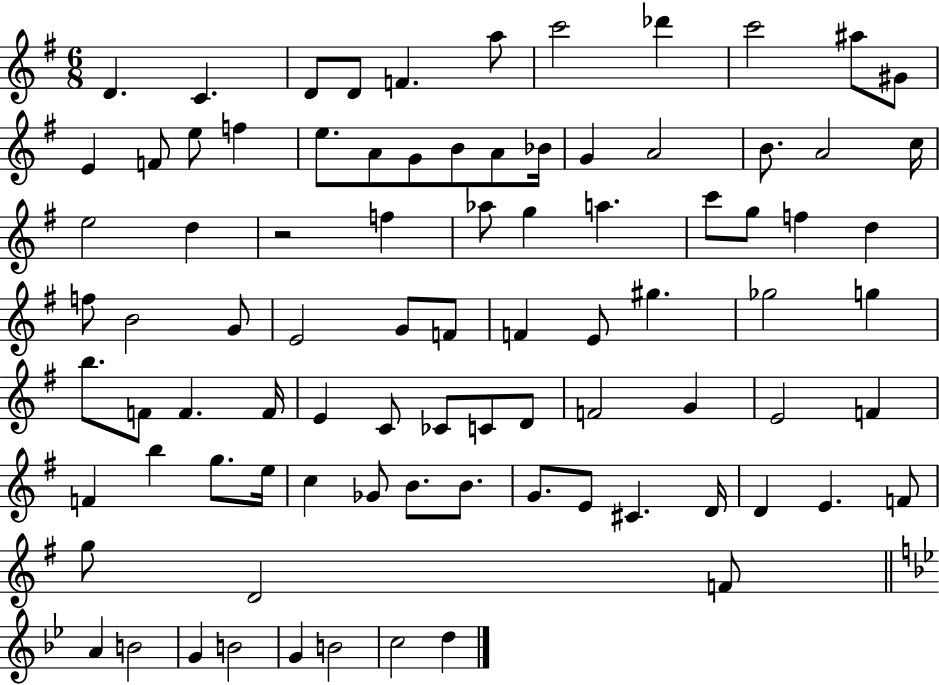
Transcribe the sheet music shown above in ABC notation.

X:1
T:
M:6/8
L:1/8
K:G
D3 C3 | D D =F3 a | c'4 _d'2 | c'4 ^a ^G |
E2 =F e =f2 | e3/2 A G B A _B/2 | G2 A4 | B3/2 A4 c/2 |
e4 d2 | z4 =f2 | _a g2 =a3 | c' g =f2 d2 |
=f B4 G | E4 G =F | =F2 E ^g3 | _g4 =g2 |
b3/2 =F =F3 =F/2 | E2 C _C =C D | =F4 G2 | E4 =F2 |
=F2 b2 g3/2 e/2 | c2 _G B3/2 B3/2 | G3/2 E ^C3 D/2 | D2 E3 =F |
g D4 =F ||
K:Bb
A2 =B4 | G2 =B4 | G2 =B4 | c4 d2 |]